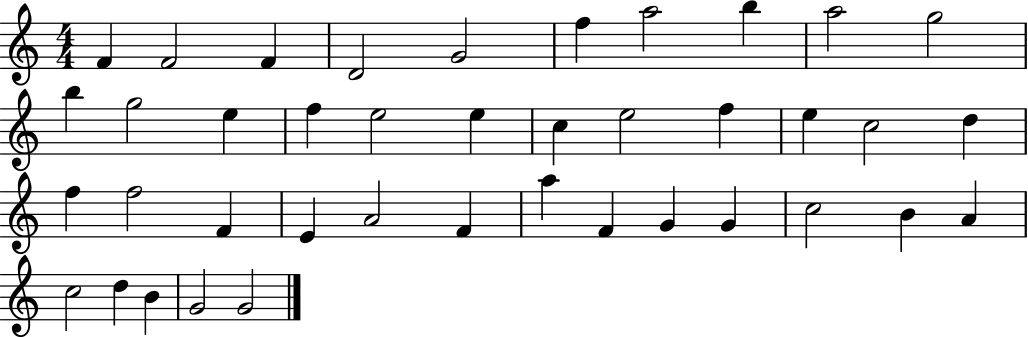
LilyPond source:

{
  \clef treble
  \numericTimeSignature
  \time 4/4
  \key c \major
  f'4 f'2 f'4 | d'2 g'2 | f''4 a''2 b''4 | a''2 g''2 | \break b''4 g''2 e''4 | f''4 e''2 e''4 | c''4 e''2 f''4 | e''4 c''2 d''4 | \break f''4 f''2 f'4 | e'4 a'2 f'4 | a''4 f'4 g'4 g'4 | c''2 b'4 a'4 | \break c''2 d''4 b'4 | g'2 g'2 | \bar "|."
}